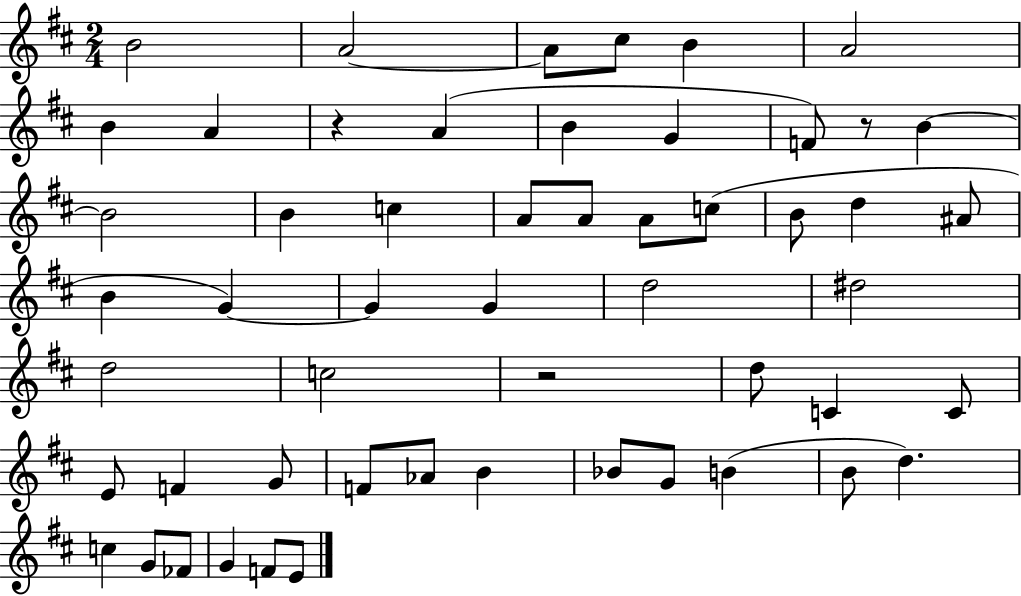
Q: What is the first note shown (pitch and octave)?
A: B4